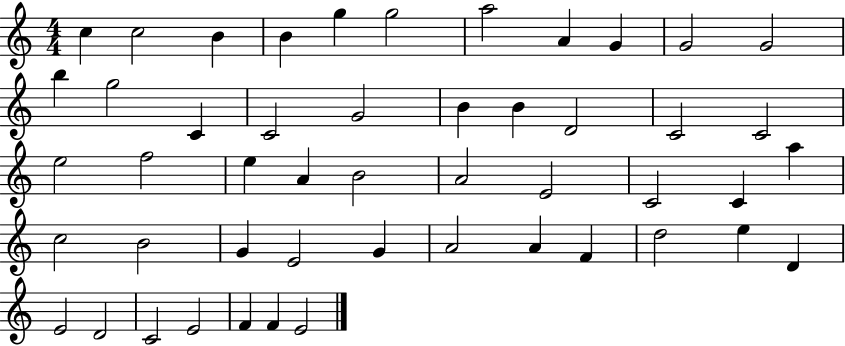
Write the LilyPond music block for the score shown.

{
  \clef treble
  \numericTimeSignature
  \time 4/4
  \key c \major
  c''4 c''2 b'4 | b'4 g''4 g''2 | a''2 a'4 g'4 | g'2 g'2 | \break b''4 g''2 c'4 | c'2 g'2 | b'4 b'4 d'2 | c'2 c'2 | \break e''2 f''2 | e''4 a'4 b'2 | a'2 e'2 | c'2 c'4 a''4 | \break c''2 b'2 | g'4 e'2 g'4 | a'2 a'4 f'4 | d''2 e''4 d'4 | \break e'2 d'2 | c'2 e'2 | f'4 f'4 e'2 | \bar "|."
}